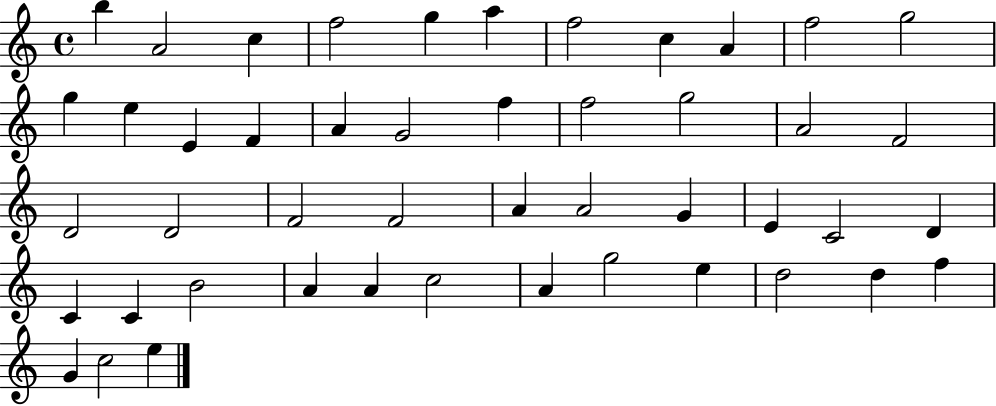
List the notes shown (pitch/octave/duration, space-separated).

B5/q A4/h C5/q F5/h G5/q A5/q F5/h C5/q A4/q F5/h G5/h G5/q E5/q E4/q F4/q A4/q G4/h F5/q F5/h G5/h A4/h F4/h D4/h D4/h F4/h F4/h A4/q A4/h G4/q E4/q C4/h D4/q C4/q C4/q B4/h A4/q A4/q C5/h A4/q G5/h E5/q D5/h D5/q F5/q G4/q C5/h E5/q